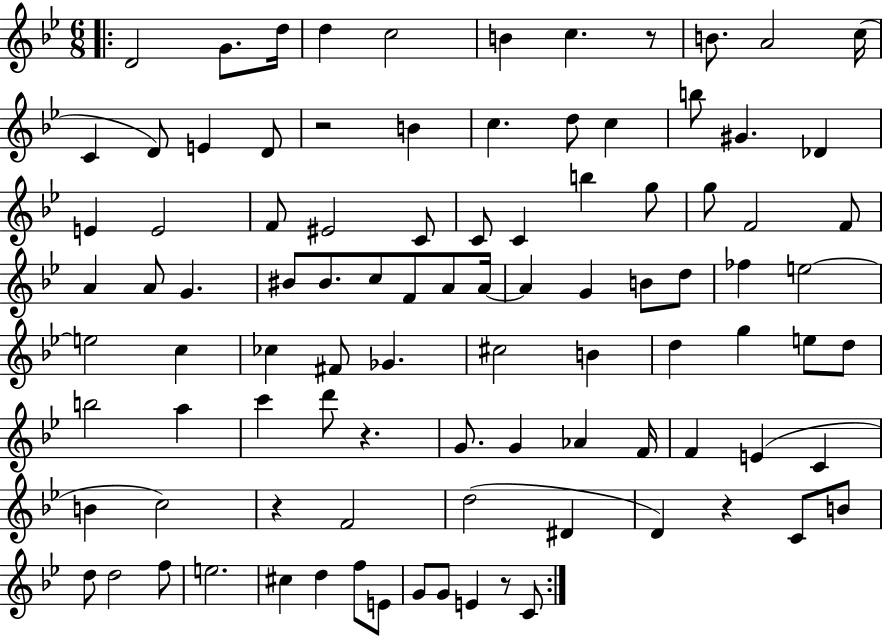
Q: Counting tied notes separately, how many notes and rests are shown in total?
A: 96